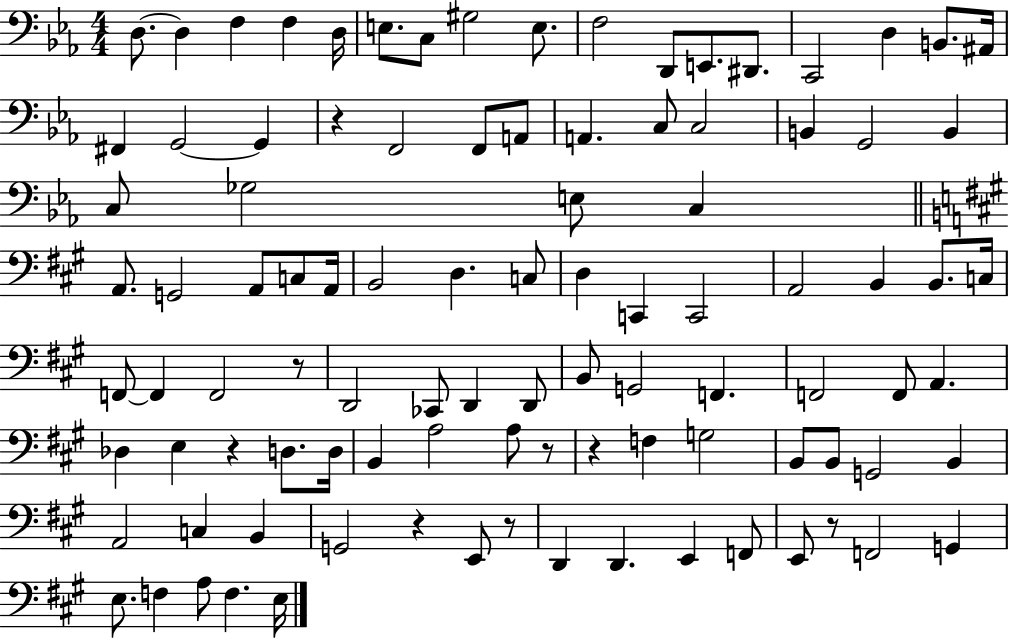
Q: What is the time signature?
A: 4/4